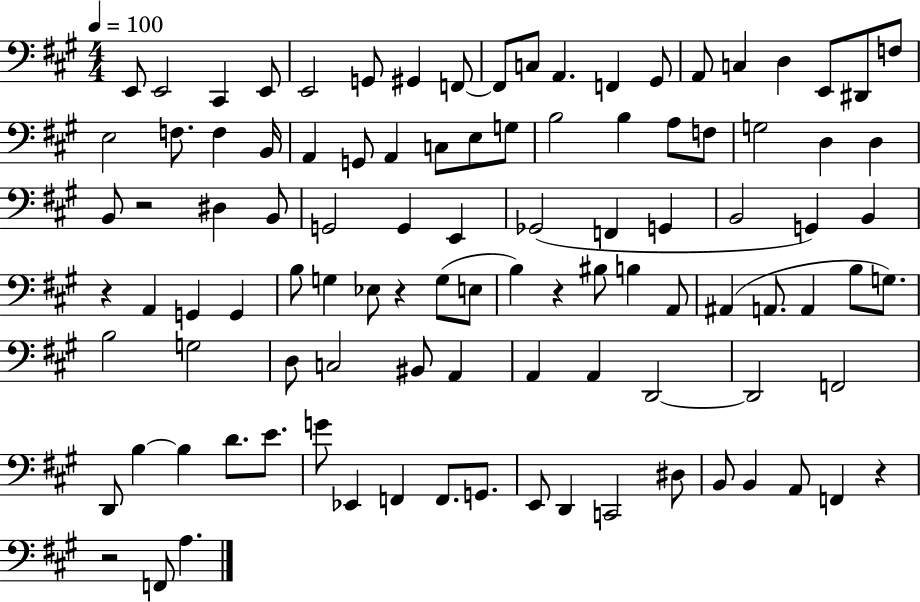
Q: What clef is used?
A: bass